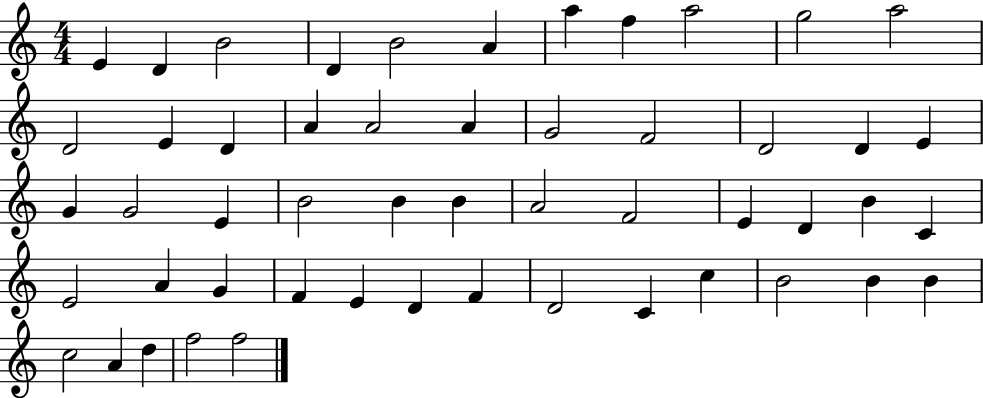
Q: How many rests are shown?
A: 0